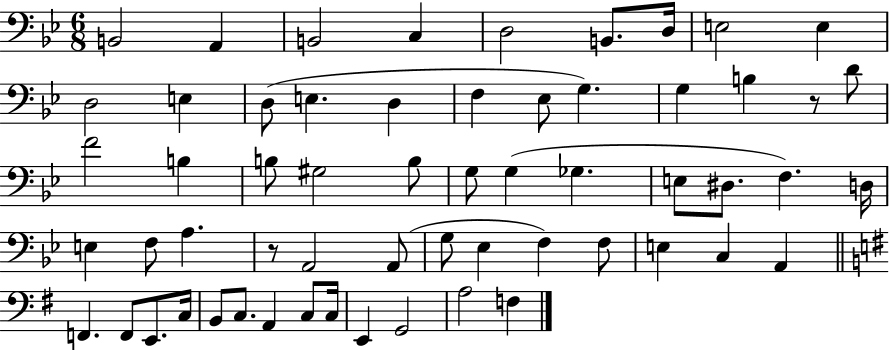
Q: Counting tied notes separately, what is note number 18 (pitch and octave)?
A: G3